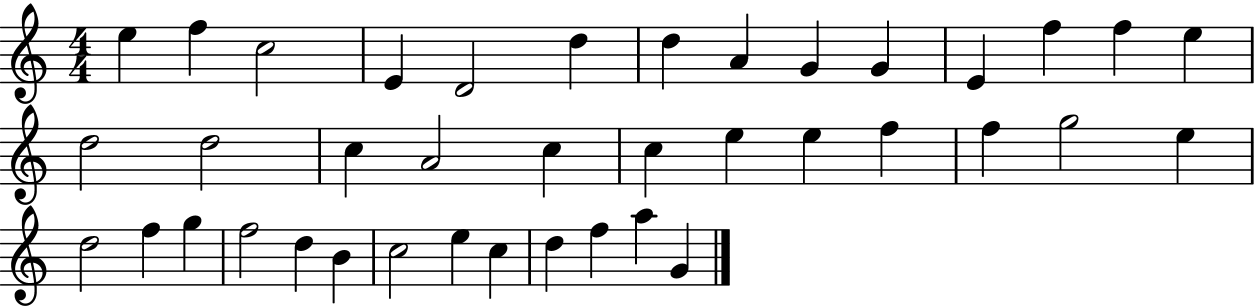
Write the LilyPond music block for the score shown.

{
  \clef treble
  \numericTimeSignature
  \time 4/4
  \key c \major
  e''4 f''4 c''2 | e'4 d'2 d''4 | d''4 a'4 g'4 g'4 | e'4 f''4 f''4 e''4 | \break d''2 d''2 | c''4 a'2 c''4 | c''4 e''4 e''4 f''4 | f''4 g''2 e''4 | \break d''2 f''4 g''4 | f''2 d''4 b'4 | c''2 e''4 c''4 | d''4 f''4 a''4 g'4 | \break \bar "|."
}